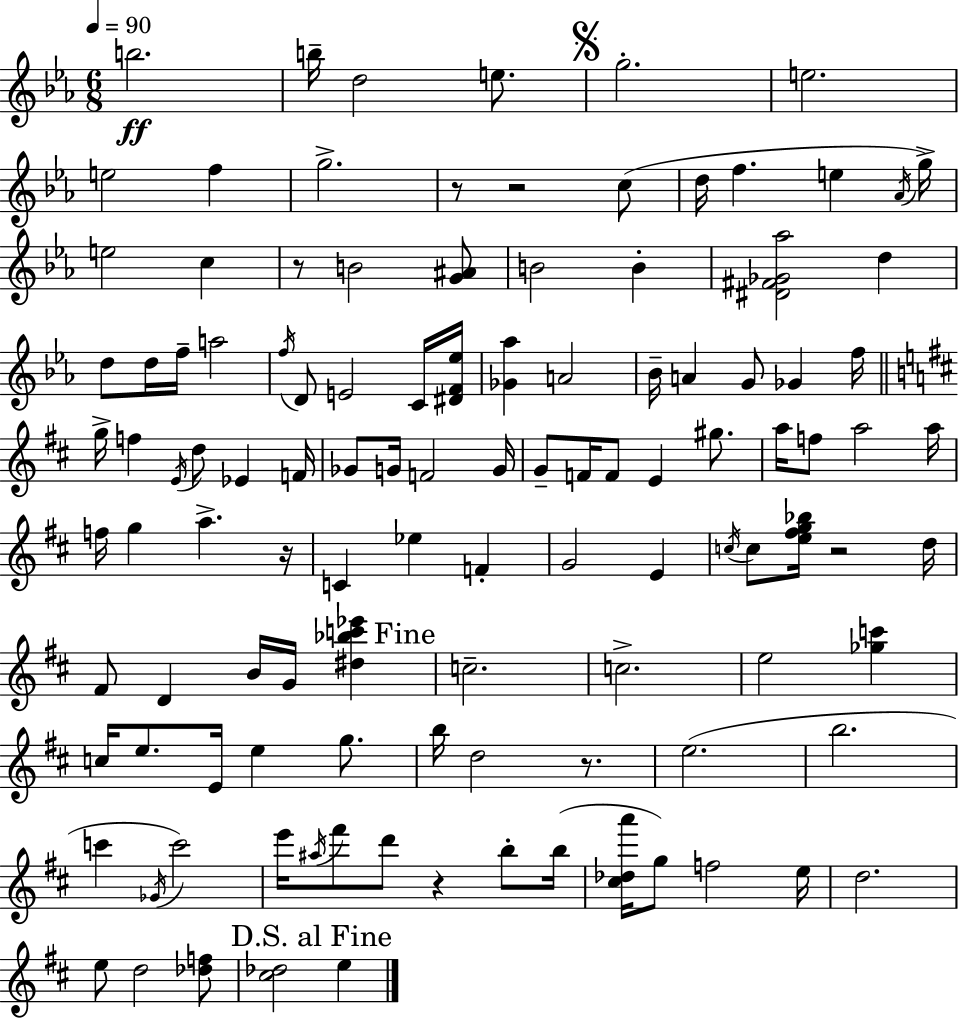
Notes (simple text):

B5/h. B5/s D5/h E5/e. G5/h. E5/h. E5/h F5/q G5/h. R/e R/h C5/e D5/s F5/q. E5/q {Ab4/s} G5/s E5/h C5/q R/e B4/h [G4,A#4]/e B4/h B4/q [D#4,F#4,Gb4,Ab5]/h D5/q D5/e D5/s F5/s A5/h {F5/s} D4/e E4/h C4/s [D#4,F4,Eb5]/s [Gb4,Ab5]/q A4/h Bb4/s A4/q G4/e Gb4/q F5/s G5/s F5/q {E4/s} D5/e Eb4/q F4/s Gb4/e G4/s F4/h G4/s G4/e F4/s F4/e E4/q G#5/e. A5/s F5/e A5/h A5/s F5/s G5/q A5/q. R/s C4/q Eb5/q F4/q G4/h E4/q {C5/s} C5/e [E5,F#5,G5,Bb5]/s R/h D5/s F#4/e D4/q B4/s G4/s [D#5,Bb5,C6,Eb6]/q C5/h. C5/h. E5/h [Gb5,C6]/q C5/s E5/e. E4/s E5/q G5/e. B5/s D5/h R/e. E5/h. B5/h. C6/q {Gb4/s} C6/h E6/s {A#5/s} F#6/e D6/e R/q B5/e B5/s [C#5,Db5,A6]/s G5/e F5/h E5/s D5/h. E5/e D5/h [Db5,F5]/e [C#5,Db5]/h E5/q